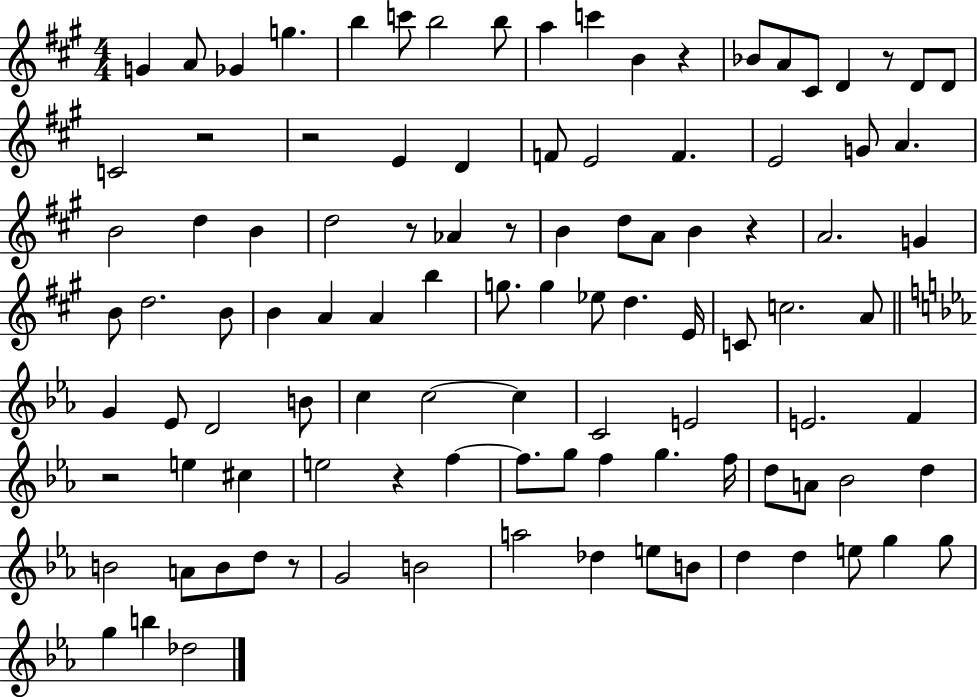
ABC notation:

X:1
T:
M:4/4
L:1/8
K:A
=G2 A _G2 =g3 | b2 =c' b4 b | a2 =c'2 B2 z2 | _B A C D2 z D D |
=C4 z4 | z4 E2 D2 | =F E4 =F3 | E4 =G A3 |
B4 d2 B2 | d4 z _A2 z | B2 d A B2 z2 | A6 =G2 |
B d6 B | B2 A2 A2 b2 | =g3/2 =g2 _e d3 =E/2 | =C =c6 A ||
K:Eb
G2 E D4 =B | c2 c4- c2 | C4 =E4 | =E6 F2 |
z4 =e2 ^c2 | =e4 z2 f2- | f3/2 g f2 g3 f/2 | d =A B4 d2 |
=B4 =A =B d z | G4 =B4 | =a4 _d2 =e =B | d2 d2 =e g2 g |
g2 =b2 _d4 |]